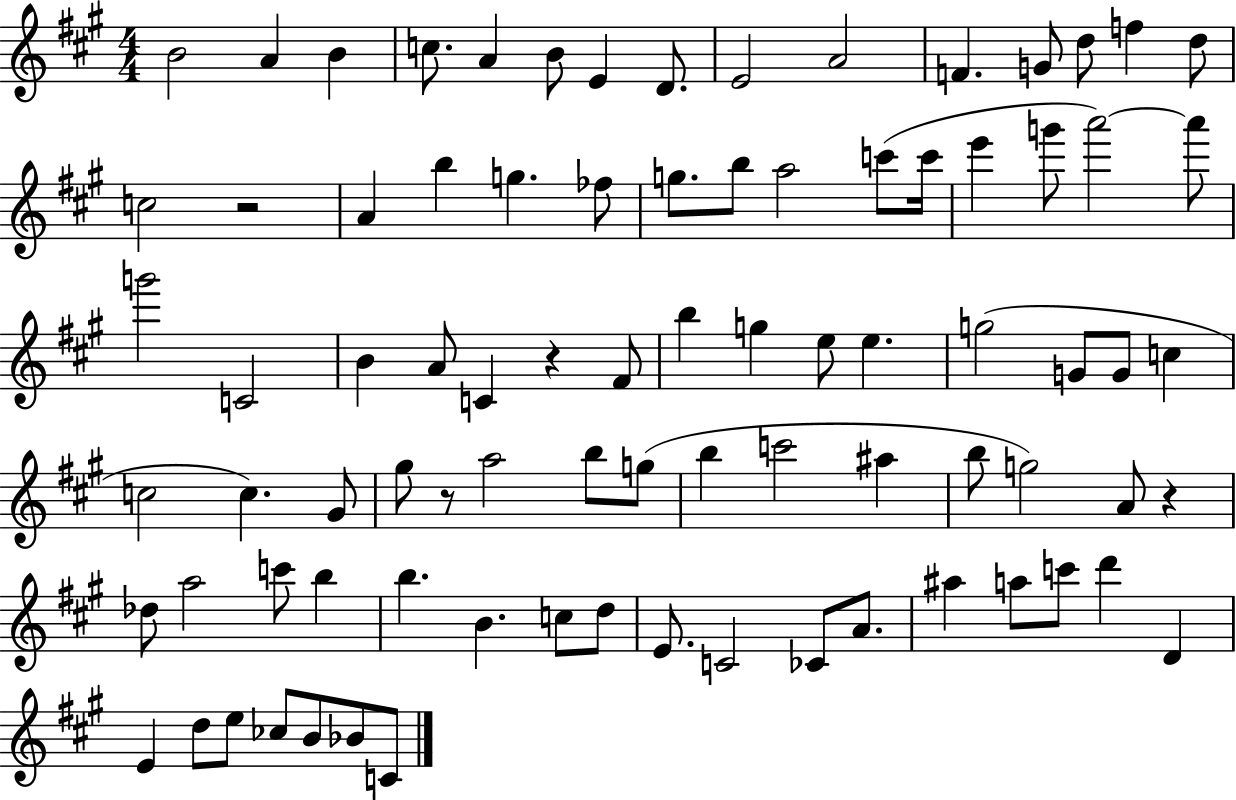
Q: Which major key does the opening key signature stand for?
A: A major